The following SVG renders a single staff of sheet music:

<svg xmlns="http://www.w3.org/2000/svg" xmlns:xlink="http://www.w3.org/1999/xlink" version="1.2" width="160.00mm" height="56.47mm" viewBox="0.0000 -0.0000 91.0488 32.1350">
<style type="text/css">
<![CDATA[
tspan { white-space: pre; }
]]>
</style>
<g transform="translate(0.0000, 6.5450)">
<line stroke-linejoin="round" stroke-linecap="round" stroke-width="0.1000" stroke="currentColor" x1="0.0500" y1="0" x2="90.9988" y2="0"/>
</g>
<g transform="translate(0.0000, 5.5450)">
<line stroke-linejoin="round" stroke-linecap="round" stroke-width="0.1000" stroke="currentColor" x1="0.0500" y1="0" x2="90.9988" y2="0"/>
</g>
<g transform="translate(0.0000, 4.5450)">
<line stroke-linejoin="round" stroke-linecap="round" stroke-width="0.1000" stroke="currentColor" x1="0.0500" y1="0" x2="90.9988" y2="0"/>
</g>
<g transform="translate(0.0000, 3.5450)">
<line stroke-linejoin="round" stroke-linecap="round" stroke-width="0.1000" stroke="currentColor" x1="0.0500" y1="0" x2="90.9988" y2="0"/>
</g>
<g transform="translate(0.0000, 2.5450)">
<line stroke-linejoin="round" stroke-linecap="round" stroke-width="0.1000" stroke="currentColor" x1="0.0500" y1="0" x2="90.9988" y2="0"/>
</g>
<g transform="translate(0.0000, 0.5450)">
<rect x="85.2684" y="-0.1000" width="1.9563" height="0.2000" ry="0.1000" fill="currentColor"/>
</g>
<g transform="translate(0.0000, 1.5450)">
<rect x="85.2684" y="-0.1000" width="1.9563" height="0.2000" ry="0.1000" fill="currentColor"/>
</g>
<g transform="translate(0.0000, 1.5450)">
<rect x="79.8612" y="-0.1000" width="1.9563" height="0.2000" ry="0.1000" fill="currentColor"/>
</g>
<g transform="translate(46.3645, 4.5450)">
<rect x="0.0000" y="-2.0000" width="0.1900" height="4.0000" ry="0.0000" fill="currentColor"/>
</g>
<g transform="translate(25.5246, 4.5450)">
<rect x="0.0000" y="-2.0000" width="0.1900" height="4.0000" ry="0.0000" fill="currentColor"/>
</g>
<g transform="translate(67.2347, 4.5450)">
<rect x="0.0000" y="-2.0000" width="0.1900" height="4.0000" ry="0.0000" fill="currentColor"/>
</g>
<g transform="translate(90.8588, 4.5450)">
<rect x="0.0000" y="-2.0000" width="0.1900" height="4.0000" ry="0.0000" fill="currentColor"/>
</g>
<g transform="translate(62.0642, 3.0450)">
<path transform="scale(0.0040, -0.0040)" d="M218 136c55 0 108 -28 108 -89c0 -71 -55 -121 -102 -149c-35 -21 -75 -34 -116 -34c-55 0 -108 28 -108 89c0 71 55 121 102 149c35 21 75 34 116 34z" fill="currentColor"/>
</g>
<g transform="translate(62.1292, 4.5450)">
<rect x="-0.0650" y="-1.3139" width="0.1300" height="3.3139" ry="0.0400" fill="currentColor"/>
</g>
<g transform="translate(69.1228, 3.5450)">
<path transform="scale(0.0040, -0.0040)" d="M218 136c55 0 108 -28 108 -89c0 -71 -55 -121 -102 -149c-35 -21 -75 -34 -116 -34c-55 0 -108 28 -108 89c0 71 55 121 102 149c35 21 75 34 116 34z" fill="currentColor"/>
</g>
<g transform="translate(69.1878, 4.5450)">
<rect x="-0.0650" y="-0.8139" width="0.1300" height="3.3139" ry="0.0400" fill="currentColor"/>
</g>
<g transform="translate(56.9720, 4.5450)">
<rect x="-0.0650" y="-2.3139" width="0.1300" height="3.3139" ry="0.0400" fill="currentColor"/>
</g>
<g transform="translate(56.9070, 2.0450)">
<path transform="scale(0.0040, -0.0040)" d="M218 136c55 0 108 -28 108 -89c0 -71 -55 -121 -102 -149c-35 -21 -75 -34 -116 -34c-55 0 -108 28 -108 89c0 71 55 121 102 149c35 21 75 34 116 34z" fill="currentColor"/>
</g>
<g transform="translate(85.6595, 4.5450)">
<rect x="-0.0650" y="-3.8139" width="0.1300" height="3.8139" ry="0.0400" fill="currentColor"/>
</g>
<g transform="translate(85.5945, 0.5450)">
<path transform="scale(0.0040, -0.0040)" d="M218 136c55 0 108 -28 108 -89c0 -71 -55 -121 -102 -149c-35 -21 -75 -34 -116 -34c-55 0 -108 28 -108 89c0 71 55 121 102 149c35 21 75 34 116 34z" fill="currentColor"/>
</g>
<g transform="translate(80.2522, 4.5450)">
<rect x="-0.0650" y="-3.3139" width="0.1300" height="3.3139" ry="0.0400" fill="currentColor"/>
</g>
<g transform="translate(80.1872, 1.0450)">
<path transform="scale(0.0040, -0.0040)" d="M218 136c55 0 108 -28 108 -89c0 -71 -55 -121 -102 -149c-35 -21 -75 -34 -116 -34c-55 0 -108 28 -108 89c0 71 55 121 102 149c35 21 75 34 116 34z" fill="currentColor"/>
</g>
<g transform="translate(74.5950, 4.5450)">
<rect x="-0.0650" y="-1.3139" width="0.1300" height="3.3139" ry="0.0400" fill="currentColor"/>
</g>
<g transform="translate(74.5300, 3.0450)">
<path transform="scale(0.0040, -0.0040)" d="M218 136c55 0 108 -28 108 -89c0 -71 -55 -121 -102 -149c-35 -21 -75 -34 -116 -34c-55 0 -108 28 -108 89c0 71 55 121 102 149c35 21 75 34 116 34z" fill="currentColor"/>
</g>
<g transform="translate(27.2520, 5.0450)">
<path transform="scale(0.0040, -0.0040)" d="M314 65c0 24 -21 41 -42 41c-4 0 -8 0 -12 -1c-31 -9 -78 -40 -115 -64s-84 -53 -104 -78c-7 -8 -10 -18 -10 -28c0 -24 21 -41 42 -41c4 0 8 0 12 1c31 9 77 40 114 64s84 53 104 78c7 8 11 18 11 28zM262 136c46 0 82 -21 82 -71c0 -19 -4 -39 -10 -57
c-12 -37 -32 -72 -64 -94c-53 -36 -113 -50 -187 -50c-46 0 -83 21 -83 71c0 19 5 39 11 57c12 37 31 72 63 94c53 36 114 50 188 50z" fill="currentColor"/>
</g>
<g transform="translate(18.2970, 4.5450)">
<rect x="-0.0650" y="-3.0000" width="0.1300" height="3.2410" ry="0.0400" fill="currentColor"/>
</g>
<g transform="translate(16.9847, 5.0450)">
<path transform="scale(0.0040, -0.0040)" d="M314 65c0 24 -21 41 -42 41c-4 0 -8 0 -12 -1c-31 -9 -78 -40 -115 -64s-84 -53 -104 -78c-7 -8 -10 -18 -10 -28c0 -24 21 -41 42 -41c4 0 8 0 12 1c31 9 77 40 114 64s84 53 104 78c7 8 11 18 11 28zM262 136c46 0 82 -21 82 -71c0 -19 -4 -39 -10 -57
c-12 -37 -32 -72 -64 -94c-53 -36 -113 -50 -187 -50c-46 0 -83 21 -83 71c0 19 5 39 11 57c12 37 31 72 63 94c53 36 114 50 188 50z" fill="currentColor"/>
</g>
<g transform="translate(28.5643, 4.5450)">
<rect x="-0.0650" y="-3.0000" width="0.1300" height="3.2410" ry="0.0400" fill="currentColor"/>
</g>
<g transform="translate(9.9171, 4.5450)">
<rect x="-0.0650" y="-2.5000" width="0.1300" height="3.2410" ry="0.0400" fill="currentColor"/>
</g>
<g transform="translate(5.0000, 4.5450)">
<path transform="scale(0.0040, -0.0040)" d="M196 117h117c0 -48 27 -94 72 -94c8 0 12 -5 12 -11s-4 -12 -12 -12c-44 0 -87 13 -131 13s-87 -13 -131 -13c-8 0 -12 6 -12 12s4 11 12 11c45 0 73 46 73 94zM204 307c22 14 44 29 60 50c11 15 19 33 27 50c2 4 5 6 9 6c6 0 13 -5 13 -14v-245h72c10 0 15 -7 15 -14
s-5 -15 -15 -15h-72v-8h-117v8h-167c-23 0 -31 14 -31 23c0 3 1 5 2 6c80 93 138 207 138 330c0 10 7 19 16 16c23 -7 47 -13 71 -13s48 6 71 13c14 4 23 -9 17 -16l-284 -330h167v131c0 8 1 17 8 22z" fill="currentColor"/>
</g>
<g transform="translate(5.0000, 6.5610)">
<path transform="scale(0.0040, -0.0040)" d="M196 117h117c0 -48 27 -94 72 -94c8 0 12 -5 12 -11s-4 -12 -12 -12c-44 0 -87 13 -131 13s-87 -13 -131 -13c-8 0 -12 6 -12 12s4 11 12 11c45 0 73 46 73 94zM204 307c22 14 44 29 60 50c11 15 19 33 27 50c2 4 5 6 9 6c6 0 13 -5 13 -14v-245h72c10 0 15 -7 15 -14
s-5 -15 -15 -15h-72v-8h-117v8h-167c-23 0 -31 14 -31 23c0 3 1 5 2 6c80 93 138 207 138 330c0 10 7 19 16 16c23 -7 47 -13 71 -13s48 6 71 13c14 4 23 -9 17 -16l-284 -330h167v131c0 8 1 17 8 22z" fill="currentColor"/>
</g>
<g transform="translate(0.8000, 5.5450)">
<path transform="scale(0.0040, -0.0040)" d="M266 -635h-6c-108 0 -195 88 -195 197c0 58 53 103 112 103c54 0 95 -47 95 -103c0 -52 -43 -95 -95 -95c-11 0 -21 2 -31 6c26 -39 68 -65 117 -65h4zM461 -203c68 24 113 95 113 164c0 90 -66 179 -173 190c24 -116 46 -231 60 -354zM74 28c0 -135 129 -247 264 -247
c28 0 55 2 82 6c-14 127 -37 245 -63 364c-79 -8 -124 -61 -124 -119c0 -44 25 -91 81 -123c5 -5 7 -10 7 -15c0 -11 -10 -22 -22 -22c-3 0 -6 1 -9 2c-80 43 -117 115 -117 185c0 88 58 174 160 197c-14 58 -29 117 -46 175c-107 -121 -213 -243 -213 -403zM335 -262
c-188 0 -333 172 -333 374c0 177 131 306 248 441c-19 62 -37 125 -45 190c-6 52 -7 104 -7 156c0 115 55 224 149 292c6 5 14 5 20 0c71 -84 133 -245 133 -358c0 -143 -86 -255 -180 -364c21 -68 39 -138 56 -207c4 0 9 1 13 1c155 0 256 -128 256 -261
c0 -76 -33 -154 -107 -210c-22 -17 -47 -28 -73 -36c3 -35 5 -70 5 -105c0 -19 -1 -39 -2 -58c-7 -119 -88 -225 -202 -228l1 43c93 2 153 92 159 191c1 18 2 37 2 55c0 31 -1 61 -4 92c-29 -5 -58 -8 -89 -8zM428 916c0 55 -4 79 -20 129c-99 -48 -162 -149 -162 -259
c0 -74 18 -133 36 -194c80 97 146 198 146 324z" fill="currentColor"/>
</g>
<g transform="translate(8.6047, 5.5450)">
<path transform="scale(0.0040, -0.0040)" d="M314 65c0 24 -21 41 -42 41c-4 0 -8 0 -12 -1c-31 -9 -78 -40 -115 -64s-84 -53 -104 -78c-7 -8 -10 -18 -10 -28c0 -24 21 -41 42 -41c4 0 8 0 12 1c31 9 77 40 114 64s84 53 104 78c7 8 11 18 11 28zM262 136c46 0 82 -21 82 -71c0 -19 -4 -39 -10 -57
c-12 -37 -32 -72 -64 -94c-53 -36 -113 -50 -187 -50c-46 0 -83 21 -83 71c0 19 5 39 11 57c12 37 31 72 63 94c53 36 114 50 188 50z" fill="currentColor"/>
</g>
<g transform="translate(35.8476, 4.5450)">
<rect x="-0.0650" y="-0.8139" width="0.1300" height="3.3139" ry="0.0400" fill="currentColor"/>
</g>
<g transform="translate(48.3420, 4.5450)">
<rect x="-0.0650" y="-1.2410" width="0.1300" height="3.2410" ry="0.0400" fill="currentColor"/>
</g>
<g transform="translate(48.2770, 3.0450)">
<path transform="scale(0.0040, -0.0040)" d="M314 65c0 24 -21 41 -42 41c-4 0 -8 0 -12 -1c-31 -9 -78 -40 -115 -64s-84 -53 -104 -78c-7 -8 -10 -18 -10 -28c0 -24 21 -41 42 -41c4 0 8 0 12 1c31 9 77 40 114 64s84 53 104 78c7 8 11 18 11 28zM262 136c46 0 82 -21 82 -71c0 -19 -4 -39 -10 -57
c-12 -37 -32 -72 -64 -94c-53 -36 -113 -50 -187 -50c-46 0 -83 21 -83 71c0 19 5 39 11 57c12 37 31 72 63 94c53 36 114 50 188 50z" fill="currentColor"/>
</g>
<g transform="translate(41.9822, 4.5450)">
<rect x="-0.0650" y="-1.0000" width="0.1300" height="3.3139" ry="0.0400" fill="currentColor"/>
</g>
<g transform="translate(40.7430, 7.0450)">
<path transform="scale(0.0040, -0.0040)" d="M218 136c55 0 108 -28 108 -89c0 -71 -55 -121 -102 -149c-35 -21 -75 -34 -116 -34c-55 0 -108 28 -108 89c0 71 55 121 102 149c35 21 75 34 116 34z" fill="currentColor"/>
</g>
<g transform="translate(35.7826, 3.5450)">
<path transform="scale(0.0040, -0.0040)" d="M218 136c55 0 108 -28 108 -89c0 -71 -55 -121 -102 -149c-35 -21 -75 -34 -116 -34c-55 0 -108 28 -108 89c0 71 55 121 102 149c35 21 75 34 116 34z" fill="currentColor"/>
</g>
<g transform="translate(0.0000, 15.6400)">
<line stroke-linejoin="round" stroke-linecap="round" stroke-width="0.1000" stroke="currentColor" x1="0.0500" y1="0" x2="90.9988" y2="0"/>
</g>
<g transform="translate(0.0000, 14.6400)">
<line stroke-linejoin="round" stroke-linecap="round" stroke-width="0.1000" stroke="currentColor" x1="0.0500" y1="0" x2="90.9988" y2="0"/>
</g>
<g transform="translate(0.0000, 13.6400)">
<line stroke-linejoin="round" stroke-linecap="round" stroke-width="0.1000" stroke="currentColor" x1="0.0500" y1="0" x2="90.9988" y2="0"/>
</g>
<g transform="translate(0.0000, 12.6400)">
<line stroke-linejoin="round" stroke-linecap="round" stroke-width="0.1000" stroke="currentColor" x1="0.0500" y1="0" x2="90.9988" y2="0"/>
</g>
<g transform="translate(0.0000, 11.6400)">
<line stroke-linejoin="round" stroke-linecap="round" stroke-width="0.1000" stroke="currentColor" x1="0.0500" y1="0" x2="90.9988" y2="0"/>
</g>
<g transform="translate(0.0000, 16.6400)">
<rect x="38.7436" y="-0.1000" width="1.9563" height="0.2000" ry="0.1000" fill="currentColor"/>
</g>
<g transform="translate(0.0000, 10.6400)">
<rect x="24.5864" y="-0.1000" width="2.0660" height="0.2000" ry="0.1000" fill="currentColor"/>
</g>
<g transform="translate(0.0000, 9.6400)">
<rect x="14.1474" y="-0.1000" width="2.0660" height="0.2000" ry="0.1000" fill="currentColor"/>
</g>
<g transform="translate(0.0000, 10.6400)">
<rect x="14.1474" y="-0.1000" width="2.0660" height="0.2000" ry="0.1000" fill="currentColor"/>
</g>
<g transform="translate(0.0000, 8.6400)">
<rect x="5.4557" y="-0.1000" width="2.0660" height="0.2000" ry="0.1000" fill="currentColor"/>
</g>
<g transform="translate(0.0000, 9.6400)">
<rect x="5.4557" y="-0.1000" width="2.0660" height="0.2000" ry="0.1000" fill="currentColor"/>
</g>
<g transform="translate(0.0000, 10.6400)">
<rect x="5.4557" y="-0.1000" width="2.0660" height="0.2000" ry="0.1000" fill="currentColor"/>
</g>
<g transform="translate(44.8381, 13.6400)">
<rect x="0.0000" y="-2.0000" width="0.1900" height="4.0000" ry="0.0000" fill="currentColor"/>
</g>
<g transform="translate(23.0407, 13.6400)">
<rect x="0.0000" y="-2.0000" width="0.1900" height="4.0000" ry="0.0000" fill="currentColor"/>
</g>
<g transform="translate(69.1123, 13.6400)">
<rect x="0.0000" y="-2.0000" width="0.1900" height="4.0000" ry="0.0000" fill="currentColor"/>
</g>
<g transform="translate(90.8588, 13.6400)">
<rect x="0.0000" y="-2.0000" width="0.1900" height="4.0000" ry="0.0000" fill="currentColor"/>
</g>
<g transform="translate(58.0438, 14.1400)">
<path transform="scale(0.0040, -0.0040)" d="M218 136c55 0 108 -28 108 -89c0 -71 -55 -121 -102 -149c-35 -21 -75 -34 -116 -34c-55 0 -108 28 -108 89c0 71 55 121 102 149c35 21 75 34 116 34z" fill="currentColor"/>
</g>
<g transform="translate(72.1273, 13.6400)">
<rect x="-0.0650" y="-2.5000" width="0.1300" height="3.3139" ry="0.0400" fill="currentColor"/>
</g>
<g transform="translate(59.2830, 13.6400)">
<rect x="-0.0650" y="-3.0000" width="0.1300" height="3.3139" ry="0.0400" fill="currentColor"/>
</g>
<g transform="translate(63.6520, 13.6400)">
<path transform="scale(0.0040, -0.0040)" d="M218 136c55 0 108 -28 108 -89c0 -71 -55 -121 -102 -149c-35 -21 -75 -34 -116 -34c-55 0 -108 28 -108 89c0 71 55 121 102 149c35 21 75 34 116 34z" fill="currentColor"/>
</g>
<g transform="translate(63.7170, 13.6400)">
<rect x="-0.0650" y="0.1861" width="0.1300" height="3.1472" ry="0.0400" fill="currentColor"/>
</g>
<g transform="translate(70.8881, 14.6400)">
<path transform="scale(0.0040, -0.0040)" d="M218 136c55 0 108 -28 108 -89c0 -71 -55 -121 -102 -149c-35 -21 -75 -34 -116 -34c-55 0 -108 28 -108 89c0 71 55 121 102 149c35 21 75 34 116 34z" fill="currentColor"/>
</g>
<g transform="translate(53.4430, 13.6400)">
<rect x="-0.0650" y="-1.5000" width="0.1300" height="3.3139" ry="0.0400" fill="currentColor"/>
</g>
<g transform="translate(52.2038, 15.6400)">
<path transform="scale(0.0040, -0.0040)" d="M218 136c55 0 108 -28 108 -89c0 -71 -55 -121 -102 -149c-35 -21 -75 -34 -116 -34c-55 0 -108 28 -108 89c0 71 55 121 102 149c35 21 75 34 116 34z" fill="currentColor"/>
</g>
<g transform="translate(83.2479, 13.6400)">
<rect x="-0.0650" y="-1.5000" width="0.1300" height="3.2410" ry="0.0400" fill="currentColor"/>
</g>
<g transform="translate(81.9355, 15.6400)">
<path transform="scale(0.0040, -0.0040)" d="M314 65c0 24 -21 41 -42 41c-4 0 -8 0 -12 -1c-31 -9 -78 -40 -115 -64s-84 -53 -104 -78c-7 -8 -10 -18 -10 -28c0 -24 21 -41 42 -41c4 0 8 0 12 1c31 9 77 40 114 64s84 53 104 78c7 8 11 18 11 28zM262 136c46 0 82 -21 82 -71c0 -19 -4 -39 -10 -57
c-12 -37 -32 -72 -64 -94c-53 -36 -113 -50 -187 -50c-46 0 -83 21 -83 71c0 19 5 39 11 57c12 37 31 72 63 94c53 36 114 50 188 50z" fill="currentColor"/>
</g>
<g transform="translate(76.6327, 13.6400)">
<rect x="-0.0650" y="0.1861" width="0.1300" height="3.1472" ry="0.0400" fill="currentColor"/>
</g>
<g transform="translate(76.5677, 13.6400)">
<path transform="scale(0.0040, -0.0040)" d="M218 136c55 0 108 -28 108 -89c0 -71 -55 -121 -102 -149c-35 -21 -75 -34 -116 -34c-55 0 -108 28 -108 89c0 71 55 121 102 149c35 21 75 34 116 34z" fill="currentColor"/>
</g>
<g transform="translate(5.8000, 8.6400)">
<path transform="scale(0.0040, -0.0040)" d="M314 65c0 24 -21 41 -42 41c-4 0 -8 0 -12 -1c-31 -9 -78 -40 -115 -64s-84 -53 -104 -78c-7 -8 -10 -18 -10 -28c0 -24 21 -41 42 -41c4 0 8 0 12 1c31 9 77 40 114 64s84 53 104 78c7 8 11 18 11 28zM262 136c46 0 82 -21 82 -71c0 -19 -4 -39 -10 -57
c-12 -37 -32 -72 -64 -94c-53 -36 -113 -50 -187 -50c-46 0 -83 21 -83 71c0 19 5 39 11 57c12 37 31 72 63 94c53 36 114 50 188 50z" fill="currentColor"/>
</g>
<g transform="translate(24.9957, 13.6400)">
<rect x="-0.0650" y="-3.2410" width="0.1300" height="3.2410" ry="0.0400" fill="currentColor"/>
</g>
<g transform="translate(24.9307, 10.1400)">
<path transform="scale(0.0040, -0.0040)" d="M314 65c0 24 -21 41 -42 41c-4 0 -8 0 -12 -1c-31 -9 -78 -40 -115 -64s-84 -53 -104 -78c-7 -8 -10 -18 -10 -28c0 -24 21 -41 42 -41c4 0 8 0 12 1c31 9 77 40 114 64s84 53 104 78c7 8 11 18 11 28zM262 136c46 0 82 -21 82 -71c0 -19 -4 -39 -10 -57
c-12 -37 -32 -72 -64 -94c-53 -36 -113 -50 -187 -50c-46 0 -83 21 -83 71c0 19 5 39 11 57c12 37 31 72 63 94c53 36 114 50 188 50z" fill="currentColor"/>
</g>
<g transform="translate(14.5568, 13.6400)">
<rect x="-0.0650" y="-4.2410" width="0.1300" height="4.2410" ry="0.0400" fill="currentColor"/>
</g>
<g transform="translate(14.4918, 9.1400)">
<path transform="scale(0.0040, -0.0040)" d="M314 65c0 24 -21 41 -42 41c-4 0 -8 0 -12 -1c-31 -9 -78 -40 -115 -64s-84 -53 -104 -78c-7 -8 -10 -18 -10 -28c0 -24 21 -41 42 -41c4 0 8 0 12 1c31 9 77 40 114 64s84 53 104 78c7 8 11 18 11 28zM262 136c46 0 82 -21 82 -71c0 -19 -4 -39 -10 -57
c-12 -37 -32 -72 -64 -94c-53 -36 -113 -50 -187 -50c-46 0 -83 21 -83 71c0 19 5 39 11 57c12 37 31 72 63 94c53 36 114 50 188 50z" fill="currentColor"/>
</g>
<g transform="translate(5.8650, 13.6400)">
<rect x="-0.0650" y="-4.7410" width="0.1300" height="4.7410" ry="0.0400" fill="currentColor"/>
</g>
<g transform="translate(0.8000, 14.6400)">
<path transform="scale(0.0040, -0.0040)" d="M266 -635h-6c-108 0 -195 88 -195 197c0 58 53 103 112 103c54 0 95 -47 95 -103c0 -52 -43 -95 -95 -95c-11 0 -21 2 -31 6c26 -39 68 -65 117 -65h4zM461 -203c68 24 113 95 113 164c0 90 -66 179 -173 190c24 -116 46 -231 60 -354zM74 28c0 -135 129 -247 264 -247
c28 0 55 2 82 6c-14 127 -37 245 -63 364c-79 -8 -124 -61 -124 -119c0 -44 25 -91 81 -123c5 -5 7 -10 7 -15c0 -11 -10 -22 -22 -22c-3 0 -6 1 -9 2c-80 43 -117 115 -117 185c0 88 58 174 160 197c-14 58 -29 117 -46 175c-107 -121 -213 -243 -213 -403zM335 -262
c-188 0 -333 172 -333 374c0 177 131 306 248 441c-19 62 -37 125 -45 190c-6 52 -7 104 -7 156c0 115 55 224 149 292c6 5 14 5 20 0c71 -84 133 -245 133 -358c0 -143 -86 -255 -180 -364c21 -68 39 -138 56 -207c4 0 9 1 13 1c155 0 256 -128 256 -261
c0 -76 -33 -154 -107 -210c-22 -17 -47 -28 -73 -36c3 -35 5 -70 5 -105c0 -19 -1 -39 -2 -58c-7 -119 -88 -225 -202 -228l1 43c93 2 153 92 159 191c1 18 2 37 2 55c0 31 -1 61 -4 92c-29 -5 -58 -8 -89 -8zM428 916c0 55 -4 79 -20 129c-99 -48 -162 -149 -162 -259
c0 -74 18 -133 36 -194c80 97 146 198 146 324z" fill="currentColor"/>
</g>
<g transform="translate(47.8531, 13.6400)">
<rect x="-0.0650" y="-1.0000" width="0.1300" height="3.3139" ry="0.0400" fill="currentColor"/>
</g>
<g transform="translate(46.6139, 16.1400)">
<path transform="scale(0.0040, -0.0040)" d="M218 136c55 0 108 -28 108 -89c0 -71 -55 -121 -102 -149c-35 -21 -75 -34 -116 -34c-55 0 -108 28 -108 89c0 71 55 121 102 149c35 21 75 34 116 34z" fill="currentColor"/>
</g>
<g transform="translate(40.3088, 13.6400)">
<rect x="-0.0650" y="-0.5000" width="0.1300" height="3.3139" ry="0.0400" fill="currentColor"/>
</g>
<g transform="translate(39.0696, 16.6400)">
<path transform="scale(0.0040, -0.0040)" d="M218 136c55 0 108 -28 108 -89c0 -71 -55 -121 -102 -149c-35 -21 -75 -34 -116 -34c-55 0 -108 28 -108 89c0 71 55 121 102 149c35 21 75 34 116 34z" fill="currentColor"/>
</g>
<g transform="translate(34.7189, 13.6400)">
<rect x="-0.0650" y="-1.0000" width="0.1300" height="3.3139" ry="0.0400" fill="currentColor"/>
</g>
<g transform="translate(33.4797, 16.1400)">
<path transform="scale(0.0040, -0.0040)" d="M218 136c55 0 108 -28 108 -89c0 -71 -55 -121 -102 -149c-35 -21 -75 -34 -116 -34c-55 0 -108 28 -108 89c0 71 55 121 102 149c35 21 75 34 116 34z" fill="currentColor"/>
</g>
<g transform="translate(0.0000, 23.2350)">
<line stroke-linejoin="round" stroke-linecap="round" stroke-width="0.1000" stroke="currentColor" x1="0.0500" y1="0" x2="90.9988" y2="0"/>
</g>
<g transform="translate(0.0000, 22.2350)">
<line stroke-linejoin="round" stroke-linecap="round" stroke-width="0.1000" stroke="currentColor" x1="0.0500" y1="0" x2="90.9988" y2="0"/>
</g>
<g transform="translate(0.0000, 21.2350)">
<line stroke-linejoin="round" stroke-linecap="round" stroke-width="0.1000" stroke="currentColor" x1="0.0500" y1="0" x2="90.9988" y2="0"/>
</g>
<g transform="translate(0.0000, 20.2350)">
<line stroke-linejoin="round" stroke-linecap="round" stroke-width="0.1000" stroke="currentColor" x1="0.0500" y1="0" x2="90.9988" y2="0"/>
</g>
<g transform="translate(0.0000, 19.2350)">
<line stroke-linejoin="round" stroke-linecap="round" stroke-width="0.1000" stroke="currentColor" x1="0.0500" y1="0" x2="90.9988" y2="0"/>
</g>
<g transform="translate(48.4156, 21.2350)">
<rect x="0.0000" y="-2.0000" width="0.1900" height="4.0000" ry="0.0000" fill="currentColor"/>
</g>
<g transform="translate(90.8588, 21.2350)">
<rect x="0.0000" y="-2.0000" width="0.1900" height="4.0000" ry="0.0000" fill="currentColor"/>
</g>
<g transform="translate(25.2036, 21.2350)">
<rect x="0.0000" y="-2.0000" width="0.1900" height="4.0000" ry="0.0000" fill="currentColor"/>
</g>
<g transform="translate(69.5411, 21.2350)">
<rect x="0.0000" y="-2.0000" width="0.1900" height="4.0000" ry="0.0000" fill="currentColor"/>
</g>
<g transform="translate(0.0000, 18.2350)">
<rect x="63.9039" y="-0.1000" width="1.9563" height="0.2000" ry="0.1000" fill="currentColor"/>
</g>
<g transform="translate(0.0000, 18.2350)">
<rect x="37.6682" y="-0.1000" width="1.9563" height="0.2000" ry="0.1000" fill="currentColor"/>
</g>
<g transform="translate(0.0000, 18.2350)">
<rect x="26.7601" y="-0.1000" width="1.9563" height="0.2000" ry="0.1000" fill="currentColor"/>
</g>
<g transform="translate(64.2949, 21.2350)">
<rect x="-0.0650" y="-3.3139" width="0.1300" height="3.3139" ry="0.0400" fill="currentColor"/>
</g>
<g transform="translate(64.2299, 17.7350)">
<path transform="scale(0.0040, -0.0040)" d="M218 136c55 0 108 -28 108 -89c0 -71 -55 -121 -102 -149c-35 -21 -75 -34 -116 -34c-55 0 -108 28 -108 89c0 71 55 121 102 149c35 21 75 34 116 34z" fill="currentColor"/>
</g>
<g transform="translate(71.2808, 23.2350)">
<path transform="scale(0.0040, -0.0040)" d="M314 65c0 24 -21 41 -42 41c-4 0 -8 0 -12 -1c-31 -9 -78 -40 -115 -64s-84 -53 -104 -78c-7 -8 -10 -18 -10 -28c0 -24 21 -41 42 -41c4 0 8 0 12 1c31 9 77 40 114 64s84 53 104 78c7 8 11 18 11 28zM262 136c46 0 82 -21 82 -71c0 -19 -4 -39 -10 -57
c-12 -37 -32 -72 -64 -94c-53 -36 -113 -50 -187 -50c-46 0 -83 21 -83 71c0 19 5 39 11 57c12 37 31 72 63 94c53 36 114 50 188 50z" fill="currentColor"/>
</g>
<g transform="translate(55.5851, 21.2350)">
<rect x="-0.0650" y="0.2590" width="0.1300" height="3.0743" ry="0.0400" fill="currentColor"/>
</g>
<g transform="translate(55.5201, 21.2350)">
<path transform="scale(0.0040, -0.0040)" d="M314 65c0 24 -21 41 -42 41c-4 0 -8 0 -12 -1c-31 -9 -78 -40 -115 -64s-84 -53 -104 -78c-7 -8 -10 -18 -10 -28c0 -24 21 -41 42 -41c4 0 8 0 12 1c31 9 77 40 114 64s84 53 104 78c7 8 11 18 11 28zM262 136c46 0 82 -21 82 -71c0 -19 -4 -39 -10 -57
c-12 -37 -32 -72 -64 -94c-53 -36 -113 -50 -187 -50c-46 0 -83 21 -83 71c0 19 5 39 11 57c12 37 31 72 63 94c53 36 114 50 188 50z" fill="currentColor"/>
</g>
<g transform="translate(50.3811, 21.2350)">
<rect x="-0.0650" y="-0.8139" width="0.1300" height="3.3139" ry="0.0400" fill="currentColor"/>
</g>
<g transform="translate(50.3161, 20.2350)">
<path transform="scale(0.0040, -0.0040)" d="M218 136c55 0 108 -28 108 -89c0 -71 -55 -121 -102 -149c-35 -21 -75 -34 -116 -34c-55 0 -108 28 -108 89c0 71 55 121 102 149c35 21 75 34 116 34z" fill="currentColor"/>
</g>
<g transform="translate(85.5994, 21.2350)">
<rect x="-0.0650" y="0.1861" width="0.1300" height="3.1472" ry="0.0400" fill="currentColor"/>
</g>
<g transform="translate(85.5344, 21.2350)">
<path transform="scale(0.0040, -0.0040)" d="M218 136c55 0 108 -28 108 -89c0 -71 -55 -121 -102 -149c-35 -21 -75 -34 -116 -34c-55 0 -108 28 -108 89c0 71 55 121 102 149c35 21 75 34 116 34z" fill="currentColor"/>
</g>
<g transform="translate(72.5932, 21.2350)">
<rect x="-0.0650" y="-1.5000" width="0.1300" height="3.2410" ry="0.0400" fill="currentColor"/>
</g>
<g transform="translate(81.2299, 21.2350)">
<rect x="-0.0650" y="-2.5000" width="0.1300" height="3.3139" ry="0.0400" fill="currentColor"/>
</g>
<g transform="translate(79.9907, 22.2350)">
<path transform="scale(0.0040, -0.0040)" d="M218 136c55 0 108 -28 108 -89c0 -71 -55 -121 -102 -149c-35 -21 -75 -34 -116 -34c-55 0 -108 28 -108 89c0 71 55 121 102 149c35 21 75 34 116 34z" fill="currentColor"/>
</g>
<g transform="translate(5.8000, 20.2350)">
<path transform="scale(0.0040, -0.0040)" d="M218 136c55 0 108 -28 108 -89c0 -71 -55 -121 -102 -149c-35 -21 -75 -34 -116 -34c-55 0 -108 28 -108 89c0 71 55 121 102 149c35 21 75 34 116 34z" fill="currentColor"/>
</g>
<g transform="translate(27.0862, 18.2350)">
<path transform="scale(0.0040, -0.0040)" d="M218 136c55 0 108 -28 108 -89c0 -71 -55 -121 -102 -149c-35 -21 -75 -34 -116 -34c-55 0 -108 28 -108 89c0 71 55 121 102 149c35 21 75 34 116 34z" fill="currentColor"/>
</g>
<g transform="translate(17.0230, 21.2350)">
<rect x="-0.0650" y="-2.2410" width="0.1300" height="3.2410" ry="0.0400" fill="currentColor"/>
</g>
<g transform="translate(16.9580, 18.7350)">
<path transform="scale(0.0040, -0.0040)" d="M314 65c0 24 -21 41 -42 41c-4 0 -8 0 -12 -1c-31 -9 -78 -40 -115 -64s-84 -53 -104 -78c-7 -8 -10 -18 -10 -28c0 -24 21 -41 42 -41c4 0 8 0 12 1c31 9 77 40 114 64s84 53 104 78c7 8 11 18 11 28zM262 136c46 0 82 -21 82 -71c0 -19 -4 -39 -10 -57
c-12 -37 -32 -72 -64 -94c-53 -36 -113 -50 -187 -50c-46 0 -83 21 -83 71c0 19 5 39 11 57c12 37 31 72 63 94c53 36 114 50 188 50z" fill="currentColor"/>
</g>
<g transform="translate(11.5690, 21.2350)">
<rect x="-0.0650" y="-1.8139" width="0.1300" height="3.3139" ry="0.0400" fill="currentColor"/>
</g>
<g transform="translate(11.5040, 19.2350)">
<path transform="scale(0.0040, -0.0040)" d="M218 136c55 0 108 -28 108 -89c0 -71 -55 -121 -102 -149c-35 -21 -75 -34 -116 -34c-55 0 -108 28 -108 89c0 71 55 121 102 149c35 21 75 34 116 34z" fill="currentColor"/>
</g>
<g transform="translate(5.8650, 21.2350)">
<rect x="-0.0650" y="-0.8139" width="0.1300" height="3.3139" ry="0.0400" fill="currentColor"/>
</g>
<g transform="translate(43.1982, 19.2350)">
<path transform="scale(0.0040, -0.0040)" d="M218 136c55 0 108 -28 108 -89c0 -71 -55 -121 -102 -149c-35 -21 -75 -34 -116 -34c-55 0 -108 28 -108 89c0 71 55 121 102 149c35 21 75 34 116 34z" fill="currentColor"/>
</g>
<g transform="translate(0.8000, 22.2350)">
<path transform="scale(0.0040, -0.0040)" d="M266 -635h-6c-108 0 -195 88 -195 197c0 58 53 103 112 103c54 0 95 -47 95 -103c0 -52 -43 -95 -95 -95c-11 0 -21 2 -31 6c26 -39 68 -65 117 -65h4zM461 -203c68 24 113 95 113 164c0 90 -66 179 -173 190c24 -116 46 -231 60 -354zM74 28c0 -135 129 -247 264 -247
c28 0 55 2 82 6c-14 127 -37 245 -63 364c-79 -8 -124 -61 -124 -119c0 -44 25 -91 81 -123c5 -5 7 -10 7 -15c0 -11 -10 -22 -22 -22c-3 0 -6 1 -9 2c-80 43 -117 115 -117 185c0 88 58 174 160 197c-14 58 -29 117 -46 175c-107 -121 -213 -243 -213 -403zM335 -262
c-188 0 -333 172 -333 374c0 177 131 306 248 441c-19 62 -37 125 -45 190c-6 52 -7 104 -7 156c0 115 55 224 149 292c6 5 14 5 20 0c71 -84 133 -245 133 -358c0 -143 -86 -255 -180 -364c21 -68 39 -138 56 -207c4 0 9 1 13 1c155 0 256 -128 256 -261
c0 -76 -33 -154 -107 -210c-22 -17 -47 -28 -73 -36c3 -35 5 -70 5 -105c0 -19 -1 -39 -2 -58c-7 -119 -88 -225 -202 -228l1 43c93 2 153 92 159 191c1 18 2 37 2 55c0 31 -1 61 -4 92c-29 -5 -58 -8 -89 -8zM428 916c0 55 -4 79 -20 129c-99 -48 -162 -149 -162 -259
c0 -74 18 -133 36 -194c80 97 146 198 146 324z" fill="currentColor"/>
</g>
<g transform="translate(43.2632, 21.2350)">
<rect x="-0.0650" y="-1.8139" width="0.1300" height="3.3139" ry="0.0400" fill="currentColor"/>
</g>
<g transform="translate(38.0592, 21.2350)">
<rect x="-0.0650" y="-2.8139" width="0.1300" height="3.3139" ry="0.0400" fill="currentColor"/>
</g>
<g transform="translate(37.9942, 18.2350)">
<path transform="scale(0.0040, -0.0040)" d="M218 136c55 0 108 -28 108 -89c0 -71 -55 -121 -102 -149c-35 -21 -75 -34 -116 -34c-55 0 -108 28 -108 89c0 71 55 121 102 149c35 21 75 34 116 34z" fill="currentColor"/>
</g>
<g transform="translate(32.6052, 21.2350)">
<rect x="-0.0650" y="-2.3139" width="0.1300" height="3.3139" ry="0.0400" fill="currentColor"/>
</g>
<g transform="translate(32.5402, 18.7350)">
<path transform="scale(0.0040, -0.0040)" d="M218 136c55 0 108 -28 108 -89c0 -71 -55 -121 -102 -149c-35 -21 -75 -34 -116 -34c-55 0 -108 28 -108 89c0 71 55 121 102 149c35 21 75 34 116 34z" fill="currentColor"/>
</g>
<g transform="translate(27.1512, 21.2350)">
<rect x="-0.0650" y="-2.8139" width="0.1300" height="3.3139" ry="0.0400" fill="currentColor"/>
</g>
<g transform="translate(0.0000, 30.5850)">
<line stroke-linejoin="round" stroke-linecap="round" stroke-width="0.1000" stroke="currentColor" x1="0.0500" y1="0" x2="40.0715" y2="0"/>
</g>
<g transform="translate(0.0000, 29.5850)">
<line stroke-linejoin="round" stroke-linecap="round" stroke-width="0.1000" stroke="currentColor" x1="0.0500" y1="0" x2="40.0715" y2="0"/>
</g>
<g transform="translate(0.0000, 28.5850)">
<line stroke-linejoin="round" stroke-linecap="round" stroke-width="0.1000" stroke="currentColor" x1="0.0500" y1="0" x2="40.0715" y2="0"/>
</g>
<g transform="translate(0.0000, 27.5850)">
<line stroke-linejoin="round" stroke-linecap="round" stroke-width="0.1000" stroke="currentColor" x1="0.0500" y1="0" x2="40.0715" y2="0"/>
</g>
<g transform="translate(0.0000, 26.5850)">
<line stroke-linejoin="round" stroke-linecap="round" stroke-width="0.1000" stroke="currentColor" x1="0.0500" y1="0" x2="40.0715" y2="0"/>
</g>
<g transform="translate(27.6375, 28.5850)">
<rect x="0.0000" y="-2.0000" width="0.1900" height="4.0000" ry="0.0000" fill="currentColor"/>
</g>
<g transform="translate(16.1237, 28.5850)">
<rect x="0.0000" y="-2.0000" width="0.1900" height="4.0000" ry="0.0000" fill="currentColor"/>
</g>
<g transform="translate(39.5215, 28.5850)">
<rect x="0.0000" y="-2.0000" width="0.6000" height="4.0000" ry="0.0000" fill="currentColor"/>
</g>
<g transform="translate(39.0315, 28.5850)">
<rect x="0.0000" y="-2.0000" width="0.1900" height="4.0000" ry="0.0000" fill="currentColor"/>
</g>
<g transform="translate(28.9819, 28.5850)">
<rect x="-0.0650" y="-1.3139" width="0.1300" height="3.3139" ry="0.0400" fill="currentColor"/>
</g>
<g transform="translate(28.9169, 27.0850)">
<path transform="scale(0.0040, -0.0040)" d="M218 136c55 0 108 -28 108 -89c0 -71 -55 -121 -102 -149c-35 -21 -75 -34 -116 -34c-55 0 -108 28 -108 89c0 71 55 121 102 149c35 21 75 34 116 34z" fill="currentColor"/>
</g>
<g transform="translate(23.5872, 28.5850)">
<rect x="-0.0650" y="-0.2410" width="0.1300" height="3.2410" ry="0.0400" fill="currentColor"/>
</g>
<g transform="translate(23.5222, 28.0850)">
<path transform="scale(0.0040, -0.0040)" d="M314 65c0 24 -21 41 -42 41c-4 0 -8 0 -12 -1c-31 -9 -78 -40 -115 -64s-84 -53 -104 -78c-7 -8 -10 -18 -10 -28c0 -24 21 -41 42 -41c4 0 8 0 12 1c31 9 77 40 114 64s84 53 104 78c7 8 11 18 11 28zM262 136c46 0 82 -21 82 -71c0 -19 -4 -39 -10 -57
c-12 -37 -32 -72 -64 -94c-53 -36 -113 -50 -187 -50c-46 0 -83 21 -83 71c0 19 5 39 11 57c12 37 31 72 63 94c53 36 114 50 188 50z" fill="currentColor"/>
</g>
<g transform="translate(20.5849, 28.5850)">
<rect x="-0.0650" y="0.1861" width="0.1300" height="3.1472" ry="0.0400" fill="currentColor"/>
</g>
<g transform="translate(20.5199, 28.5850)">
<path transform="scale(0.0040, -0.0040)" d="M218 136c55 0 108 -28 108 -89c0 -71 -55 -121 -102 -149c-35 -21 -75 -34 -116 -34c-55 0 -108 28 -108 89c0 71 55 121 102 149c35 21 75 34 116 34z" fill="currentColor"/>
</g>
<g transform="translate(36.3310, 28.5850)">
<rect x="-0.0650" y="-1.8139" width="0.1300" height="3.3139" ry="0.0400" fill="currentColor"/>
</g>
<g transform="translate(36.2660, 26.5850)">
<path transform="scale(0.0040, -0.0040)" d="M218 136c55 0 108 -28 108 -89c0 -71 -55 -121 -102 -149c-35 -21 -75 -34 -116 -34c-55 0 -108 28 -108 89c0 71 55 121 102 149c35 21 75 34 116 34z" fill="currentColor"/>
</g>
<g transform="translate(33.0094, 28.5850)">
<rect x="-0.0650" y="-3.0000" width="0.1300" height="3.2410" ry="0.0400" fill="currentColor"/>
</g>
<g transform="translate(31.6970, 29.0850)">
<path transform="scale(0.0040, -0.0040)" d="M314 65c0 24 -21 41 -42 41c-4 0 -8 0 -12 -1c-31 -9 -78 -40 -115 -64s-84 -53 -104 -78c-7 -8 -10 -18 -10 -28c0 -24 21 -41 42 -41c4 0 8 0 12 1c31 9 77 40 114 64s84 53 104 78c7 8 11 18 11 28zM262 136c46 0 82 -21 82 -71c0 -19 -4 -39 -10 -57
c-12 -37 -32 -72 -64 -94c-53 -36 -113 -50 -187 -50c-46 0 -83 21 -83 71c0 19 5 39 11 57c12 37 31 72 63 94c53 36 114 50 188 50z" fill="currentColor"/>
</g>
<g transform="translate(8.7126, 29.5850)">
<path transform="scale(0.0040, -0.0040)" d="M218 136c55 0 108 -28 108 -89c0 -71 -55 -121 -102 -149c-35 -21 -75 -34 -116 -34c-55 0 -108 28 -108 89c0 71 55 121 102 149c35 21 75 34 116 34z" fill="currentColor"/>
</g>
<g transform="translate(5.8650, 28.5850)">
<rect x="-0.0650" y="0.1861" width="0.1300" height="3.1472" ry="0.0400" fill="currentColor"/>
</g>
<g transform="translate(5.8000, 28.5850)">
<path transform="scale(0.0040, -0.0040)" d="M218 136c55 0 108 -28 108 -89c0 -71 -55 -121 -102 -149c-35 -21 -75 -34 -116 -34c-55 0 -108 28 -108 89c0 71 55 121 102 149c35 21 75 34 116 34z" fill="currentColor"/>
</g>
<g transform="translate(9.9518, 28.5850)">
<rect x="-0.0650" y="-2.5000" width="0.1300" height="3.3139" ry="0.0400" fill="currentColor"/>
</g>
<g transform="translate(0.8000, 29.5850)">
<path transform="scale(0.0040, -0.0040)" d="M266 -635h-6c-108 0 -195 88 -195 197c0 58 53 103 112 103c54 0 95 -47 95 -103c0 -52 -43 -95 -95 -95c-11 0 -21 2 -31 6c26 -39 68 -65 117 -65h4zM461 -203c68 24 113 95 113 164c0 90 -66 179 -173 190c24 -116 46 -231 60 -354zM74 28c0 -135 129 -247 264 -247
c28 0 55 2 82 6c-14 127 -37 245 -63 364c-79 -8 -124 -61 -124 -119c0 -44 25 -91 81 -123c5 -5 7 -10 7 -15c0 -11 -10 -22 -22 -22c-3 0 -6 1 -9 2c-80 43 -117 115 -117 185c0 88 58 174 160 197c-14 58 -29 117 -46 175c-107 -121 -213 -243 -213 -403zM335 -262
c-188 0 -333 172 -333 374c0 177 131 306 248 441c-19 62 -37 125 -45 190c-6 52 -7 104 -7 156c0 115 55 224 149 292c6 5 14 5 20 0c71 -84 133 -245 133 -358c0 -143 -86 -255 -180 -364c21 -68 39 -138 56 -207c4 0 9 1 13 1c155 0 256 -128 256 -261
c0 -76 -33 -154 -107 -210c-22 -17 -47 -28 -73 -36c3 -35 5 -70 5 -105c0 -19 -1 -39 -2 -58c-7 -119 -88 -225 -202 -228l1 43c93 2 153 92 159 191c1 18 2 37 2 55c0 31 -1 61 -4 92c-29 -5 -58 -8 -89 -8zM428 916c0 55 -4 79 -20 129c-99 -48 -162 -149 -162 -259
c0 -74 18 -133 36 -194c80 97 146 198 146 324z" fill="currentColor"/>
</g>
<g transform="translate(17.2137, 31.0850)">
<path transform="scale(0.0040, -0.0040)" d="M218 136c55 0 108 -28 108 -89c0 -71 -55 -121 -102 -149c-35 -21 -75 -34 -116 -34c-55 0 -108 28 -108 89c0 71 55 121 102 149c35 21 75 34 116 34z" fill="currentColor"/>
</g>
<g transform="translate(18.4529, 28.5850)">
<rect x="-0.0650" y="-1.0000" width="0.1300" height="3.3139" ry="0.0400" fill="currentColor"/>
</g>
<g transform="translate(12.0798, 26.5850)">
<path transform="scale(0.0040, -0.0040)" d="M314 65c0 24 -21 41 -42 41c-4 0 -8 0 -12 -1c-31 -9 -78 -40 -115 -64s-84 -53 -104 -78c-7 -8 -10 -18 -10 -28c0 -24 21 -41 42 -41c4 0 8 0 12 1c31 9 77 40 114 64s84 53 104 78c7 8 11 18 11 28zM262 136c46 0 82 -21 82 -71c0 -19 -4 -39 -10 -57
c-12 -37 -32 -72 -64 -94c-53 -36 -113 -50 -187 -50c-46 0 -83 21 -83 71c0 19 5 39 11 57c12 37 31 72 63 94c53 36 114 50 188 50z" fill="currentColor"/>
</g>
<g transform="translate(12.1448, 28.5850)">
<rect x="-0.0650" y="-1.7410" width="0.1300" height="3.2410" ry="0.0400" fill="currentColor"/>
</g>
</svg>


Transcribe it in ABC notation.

X:1
T:
M:4/4
L:1/8
K:C
G4 A4 | A4 d2 D2 | e4 g2 e2 | d2 e2 b2 c'2 |
e'4 d'4 | b4 D2 C2 | D2 E2 A2 B2 | G2 B2 E4 |
d2 f2 g4 | a2 g2 a2 f2 | d2 B4 b2 | E4 G2 B2 |
B2 G2 f4 | D2 B2 c4 | e2 A4 f2 |]